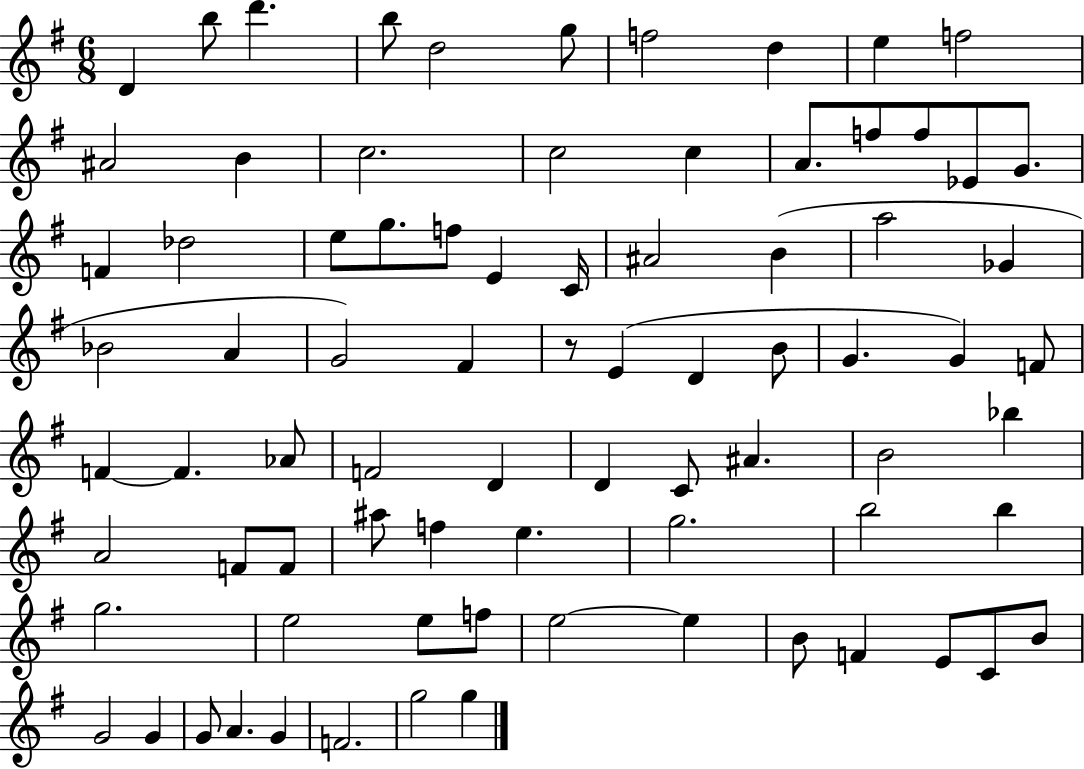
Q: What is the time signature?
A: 6/8